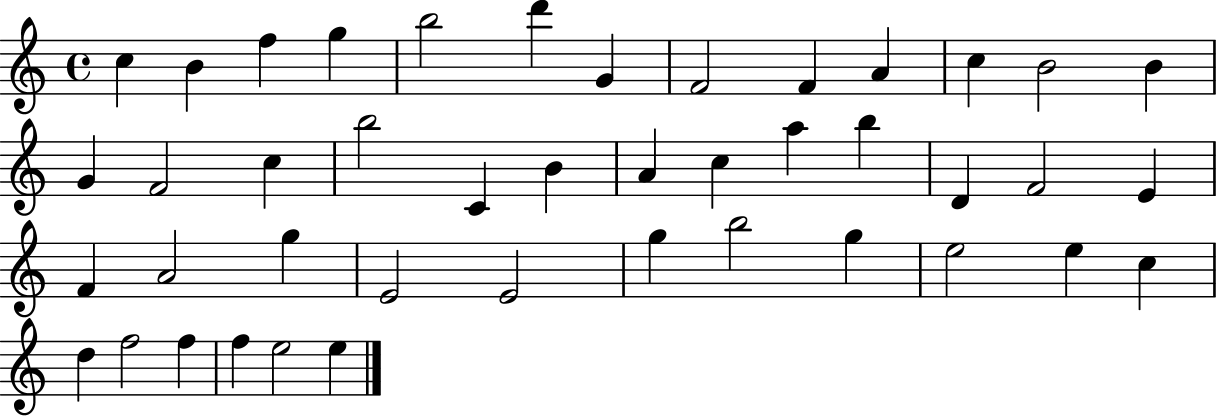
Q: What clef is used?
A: treble